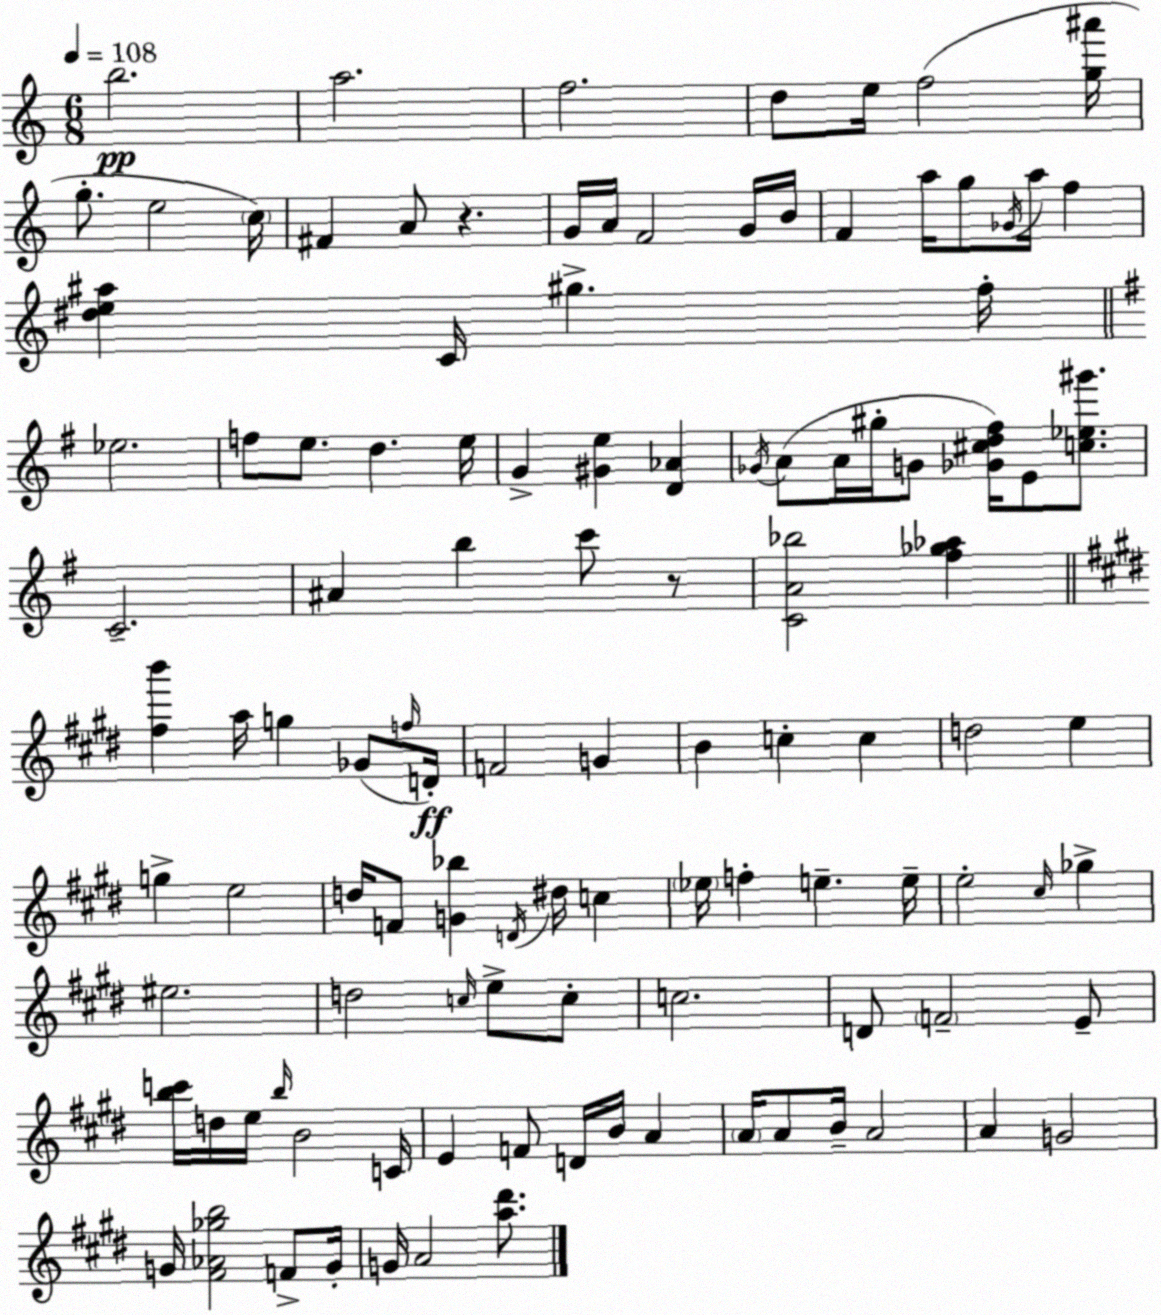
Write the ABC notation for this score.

X:1
T:
M:6/8
L:1/8
Q:1/4=108
K:Am
!pp!b6 | a6 | f6 | d e/2 (f4 [g^a']/2 |
.g3/2 e4 c/2) | ^F2 A z3 | G/2 A/2 F4 G/2 B/2 | F2 a/2 g {/_G/2} a/2 f2 |
[^de^a]2 C/2 !accent!^g3 .f/2 ||
K:G
_e6 | =f e3/2 d3 e/2 | !accent!G2 [^Ge]2 [D_A]2 | {/_G/2} (A A/2 .^g/2 =G [_G^cdf]/2) E [=c_e^g']3/2 |
!tenuto!C6 | ^A2 b2 c' z | [CA_b]4 [f_g_a]2 ||
K:E
[fb']2 a/2 =g2 (_G {=f/2} !ff!.=D/2) | =F4 =G2 | B2 .=c2 =c2 | =d4 e2 |
!accent!=g2 e4 | =d/2 =F [=G_b]2 {/=D/2} ^d/2 =c2 | _e/2 .=f2 !tenuto!=e3 !tenuto!=e/2 | .e4 {c/2} !accent!_g2 |
^e6 | =d4 {=c/2} !accent!e .=c | =c6 | =D !tenuto!=F4 !tenuto!E |
[b=c']/2 =d/2 e/2 {b/2} B4 =C/2 | E2 =F =D/2 B/2 A2 | A/2 A !tenuto!B/2 A4 | A2 =G4 |
=G/2 [F_A_gb]4 !accent!=F .=G/2 | =G/2 A4 [ad']3/2 |]